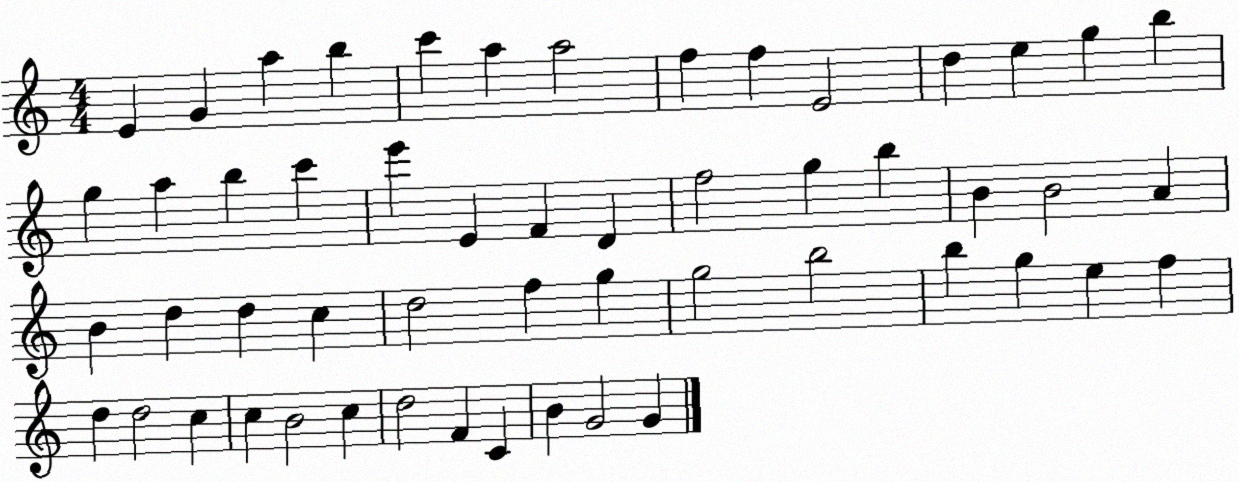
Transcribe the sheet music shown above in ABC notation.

X:1
T:
M:4/4
L:1/8
K:C
E2 G2 a2 b2 | c'2 a2 a4 | f2 f2 E4 | d2 e2 g2 b2 |
g2 a2 b2 c'2 | e'2 E2 F2 D2 | f4 g2 b2 | B2 B4 A2 |
B2 d2 d2 c2 | d4 f2 g2 | g4 b4 | b2 g2 e2 f2 |
d2 d4 c2 | c2 B4 c2 | d4 F2 C2 | B2 G4 G2 |]